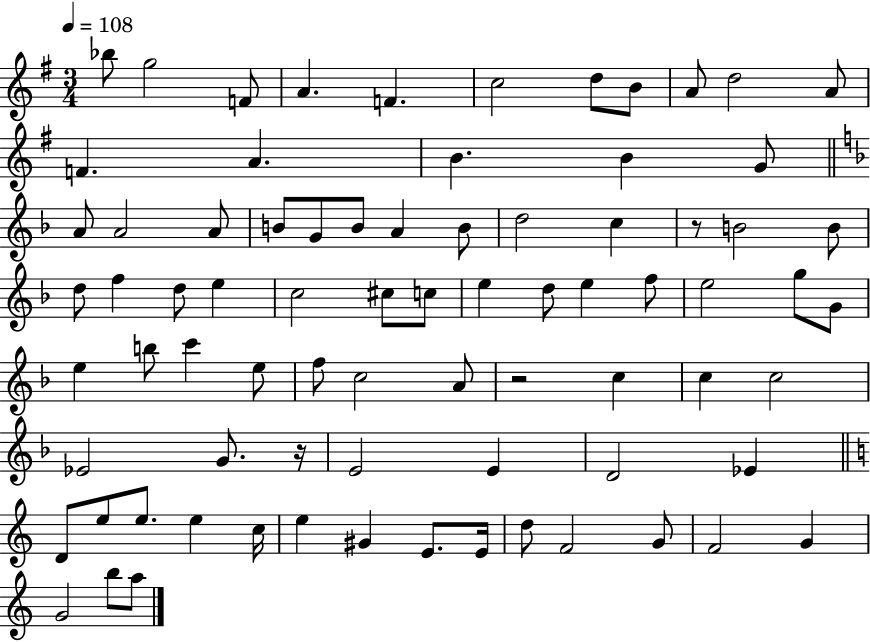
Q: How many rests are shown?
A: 3